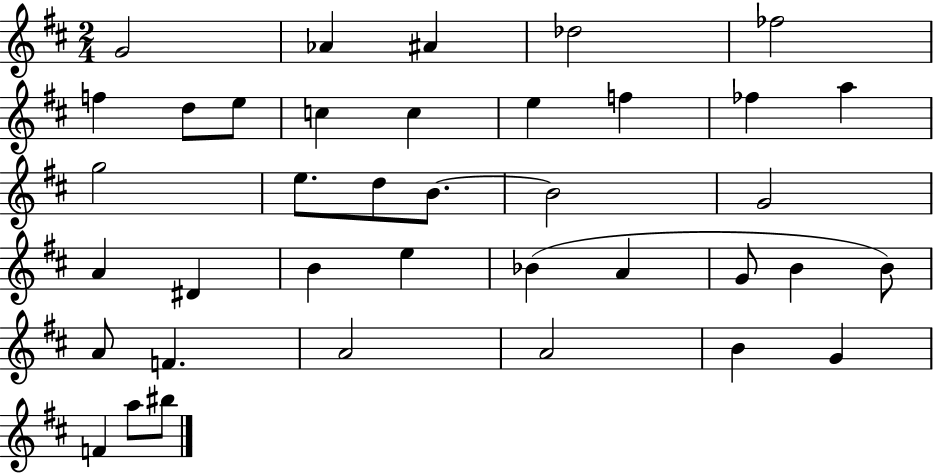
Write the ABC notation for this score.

X:1
T:
M:2/4
L:1/8
K:D
G4 | _A2 ^A2 | _d4 | _f4 |
=f2 d e | =c2 =c2 | e2 =f2 | _f2 a2 |
g4 | e3/2 d B3/2- | B4 | G4 |
A2 ^D2 | B2 e2 | (_B2 A2 | G B2 B) |
A =F3 | A4 | A4 | B2 G2 |
=F2 a ^b |]